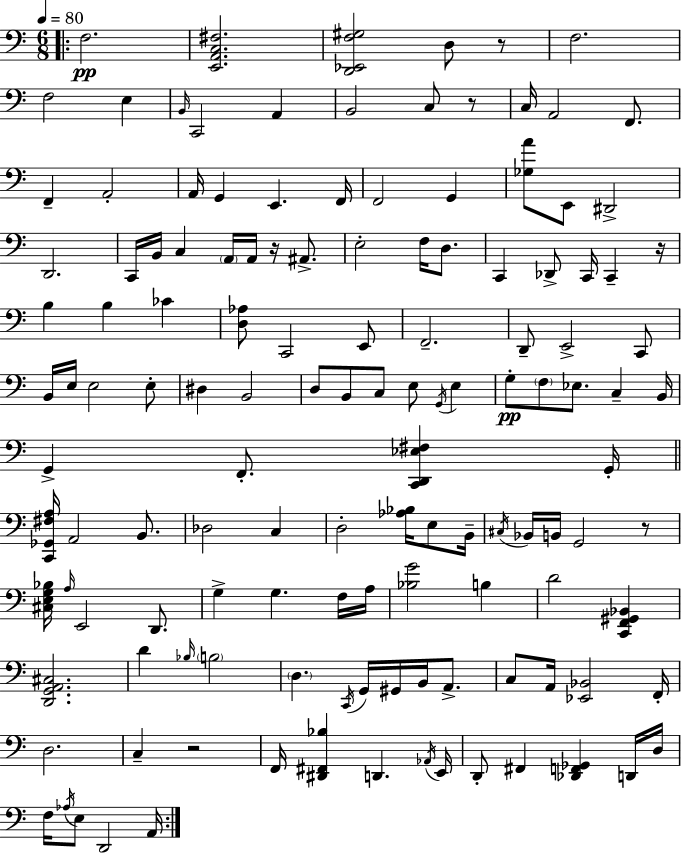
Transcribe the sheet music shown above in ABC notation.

X:1
T:
M:6/8
L:1/8
Q:1/4=80
K:C clef=bass
|: !pp!F,6 | [E,,A,,C,^F,]6 | [D,,_E,,F,^G,]4 D, z | F,6 |
F,4 E,2 | {B,,/2} C,,4 A,,2 | B,,4 C, z | C,/2 A,,4 F,,3/2 |
!tenuto!F,,2 .A,,4 | A,,/2 G,,2 E,,3 F,,/2 | F,,4 G,,2 | [_G,A] E,, !accent!^D,,4 |
D,,6 | C,,/2 B,,/2 C,2 A,,/2 A,,/2 z/2 !accent!^A,,3/2 | .E,4 F,/2 D,3/2 | C,,2 !accent!_D,, C,,/2 !tenuto!C,,2 z/2 |
B,2 B,2 _C2 | [D,_A,] C,,4 E,, | !tenuto!F,,6 | !tenuto!D,, !accent!E,,4 C,, |
B,,/2 E,/2 E,4 .E, | ^D,2 B,,4 | D, B,, C, E, {/G,,/2} E,2 | !pp!.G, F, _E,3/2 !tenuto!C,2 B,,/2 |
!accent!G,,2 .F,,3/2 [C,,D,,_E,^F,]2 .G,,/2 ||
K:C clef=bass
[C,,_G,,^F,A,]/2 A,,4 B,,3/2 | _D,4 C,2 | .D,4 [_A,_B,]/2 E, !tenuto!=B,,/2 | {/^C,/2} _B,,/2 =B,,/2 G,,4 z |
[^C,E,G,_B,]/2 {A,/2} E,,4 D,,3/2 | !accent!G,2 G,3 F,/2 A,/2 | [_B,G]4 =B,2 | D4 [C,,F,,^G,,_B,,]2 |
[D,,G,,A,,^C,]6 | D2 {_B,/2} =B,4 | D,3 {/C,,/2} G,,/2 ^G,,/2 B,,/2 !accent!A,,3/2 | C, A,,/2 [_E,,_B,,]4 .F,,/2 |
D,6 | !tenuto!C,2 z4 | F,,/2 [^D,,^F,,_B,]2 =D,,3 {/_A,,/2} E,,/2 | .D,, ^F,,2 [_D,,=F,,_G,,]2 =D,,/2 =D,/2 |
F,/2 {/_A,/2} E, D,,4 =A,,/2 :|